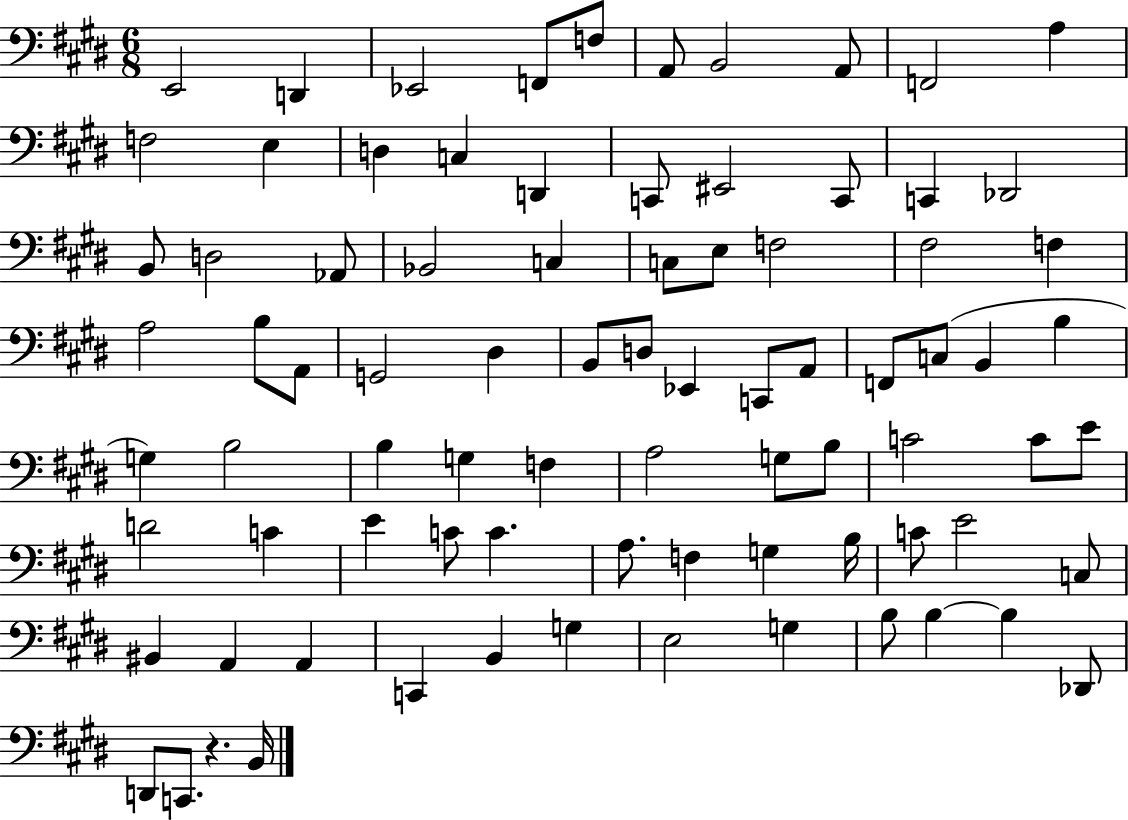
{
  \clef bass
  \numericTimeSignature
  \time 6/8
  \key e \major
  e,2 d,4 | ees,2 f,8 f8 | a,8 b,2 a,8 | f,2 a4 | \break f2 e4 | d4 c4 d,4 | c,8 eis,2 c,8 | c,4 des,2 | \break b,8 d2 aes,8 | bes,2 c4 | c8 e8 f2 | fis2 f4 | \break a2 b8 a,8 | g,2 dis4 | b,8 d8 ees,4 c,8 a,8 | f,8 c8( b,4 b4 | \break g4) b2 | b4 g4 f4 | a2 g8 b8 | c'2 c'8 e'8 | \break d'2 c'4 | e'4 c'8 c'4. | a8. f4 g4 b16 | c'8 e'2 c8 | \break bis,4 a,4 a,4 | c,4 b,4 g4 | e2 g4 | b8 b4~ b4 des,8 | \break d,8 c,8. r4. b,16 | \bar "|."
}